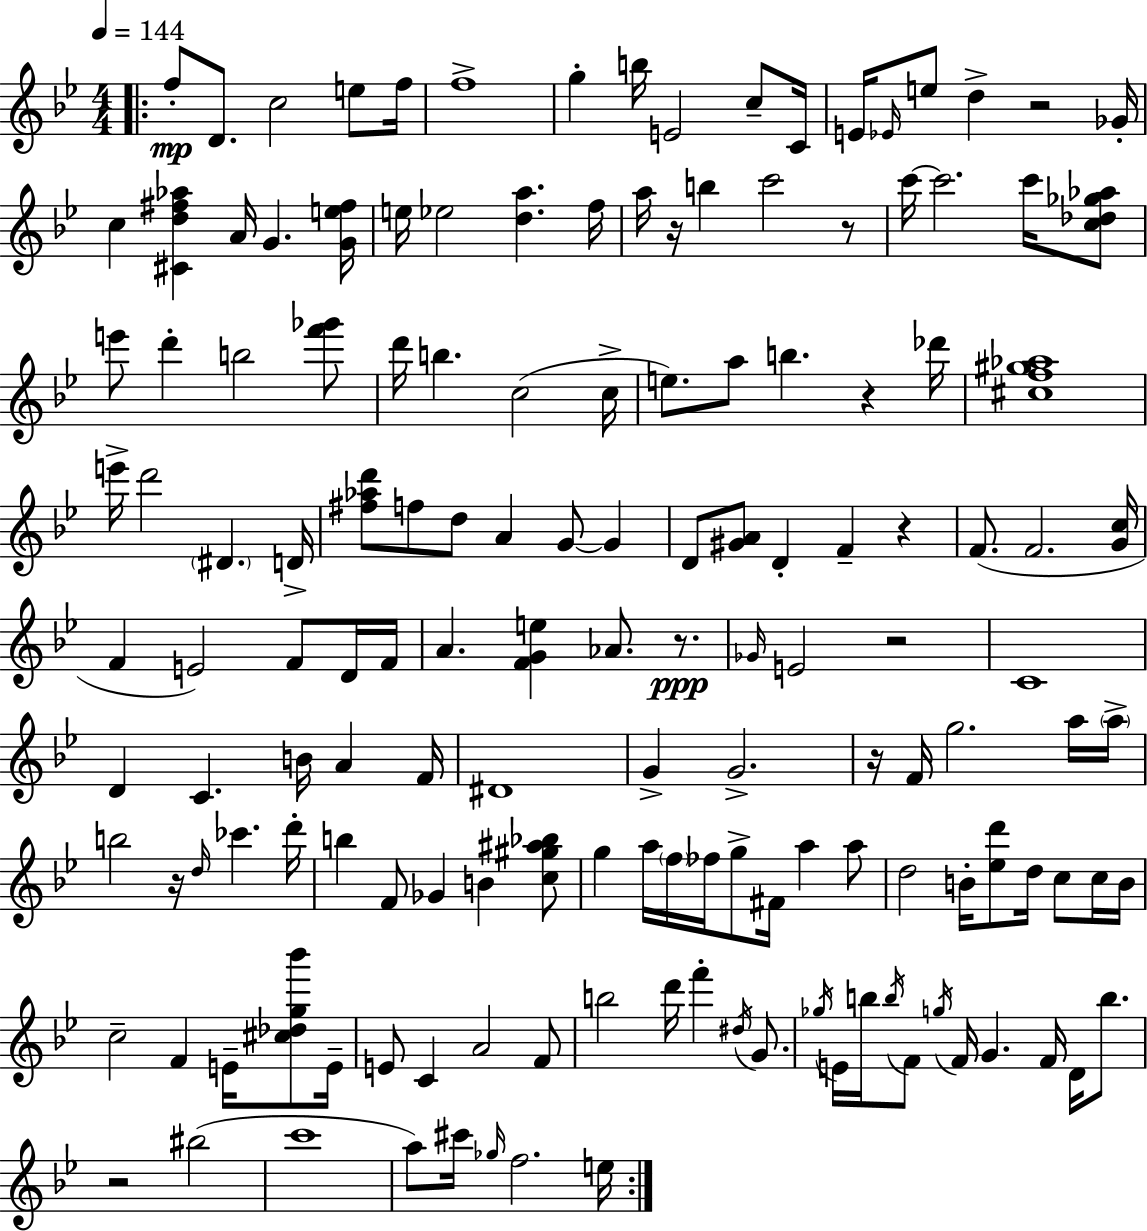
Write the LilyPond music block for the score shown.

{
  \clef treble
  \numericTimeSignature
  \time 4/4
  \key g \minor
  \tempo 4 = 144
  \repeat volta 2 { \bar ".|:" f''8-.\mp d'8. c''2 e''8 f''16 | f''1-> | g''4-. b''16 e'2 c''8-- c'16 | e'16 \grace { ees'16 } e''8 d''4-> r2 ges'16-. | \break c''4 <cis' d'' fis'' aes''>4 a'16 g'4. <g' e'' fis''>16 | e''16 ees''2 <d'' a''>4. f''16 | a''16 r16 b''4 c'''2 r8 | c'''16~ c'''2. c'''16 <c'' des'' ges'' aes''>8 | \break e'''8 d'''4-. b''2 <f''' ges'''>8 | d'''16 b''4. c''2( c''16-> | e''8.) a''8 b''4. r4 des'''16 | <cis'' f'' gis'' aes''>1 | \break e'''16-> d'''2 \parenthesize dis'4. d'16-> | <fis'' aes'' d'''>8 f''8 d''8 a'4 g'8~ g'4 | d'8 <gis' a'>8 d'4-. f'4-- r4 | f'8.( f'2. <g' c''>16 | \break f'4 e'2) f'8 d'16 f'16 | a'4. <f' g' e''>4 aes'8. r8.\ppp | \grace { ges'16 } e'2 r2 | c'1 | \break d'4 c'4. b'16 a'4 f'16 | dis'1 | g'4-> g'2.-> | r16 f'16 g''2. a''16 \parenthesize a''16-> | \break b''2 r16 \grace { d''16 } ces'''4. d'''16-. | b''4 f'8 ges'4 b'4 <c'' gis'' ais'' bes''>8 | g''4 a''16 \parenthesize f''16 fes''16 g''8-> fis'16 a''4 a''8 | d''2 b'16-. <ees'' d'''>8 d''16 c''8 c''16 b'16 | \break c''2-- f'4 e'16-- <cis'' des'' g'' bes'''>8 e'16-- | e'8 c'4 a'2 f'8 | b''2 d'''16 f'''4-. \acciaccatura { dis''16 } g'8. | \acciaccatura { ges''16 } e'16 b''16 \acciaccatura { b''16 } f'8 \acciaccatura { g''16 } f'16 g'4. f'16 d'16 b''8. | \break r2 bis''2( | c'''1 | a''8) cis'''16 \grace { ges''16 } f''2. e''16 | }
}